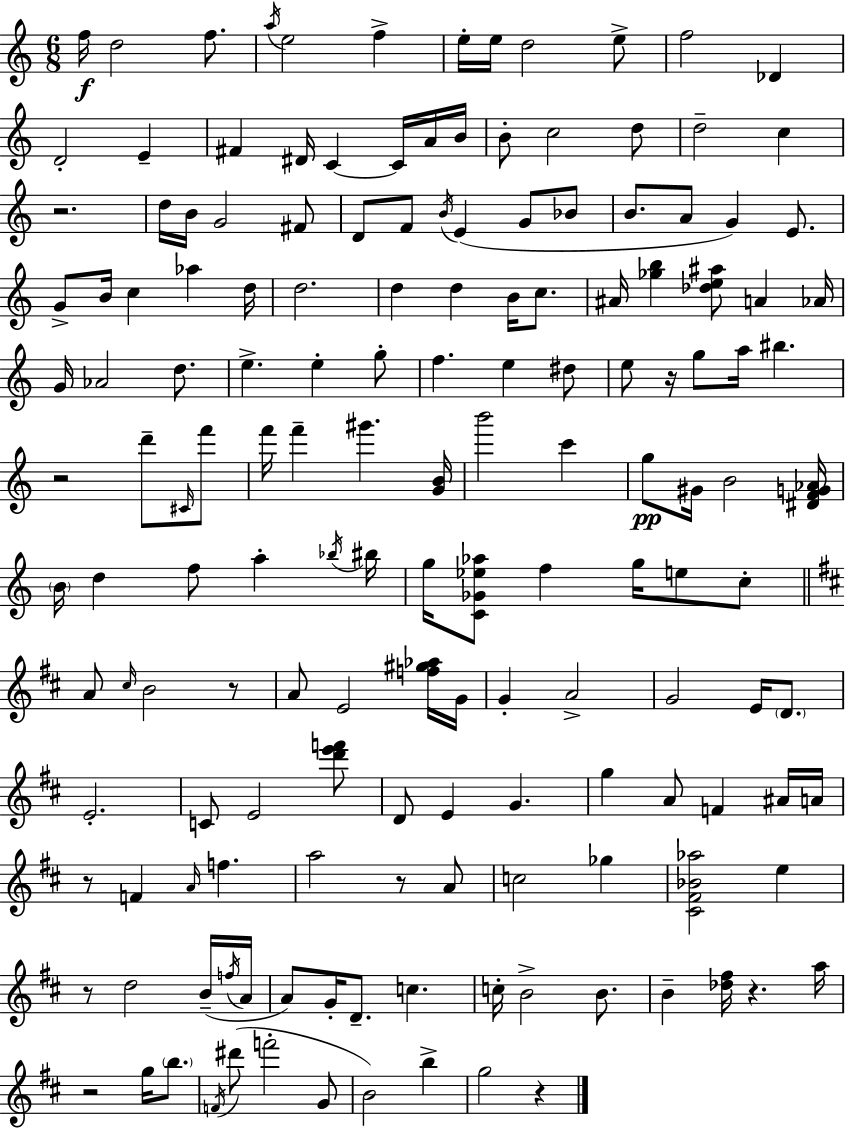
{
  \clef treble
  \numericTimeSignature
  \time 6/8
  \key a \minor
  f''16\f d''2 f''8. | \acciaccatura { a''16 } e''2 f''4-> | e''16-. e''16 d''2 e''8-> | f''2 des'4 | \break d'2-. e'4-- | fis'4 dis'16 c'4~ c'16 a'16 b'16 | b'8-. c''2 d''8 | d''2-- c''4 | \break r2. | d''16 b'16 g'2 fis'8 | d'8 f'8 \acciaccatura { b'16 } e'4( g'8 bes'8 | b'8. a'8 g'4) e'8. | \break g'8-> b'16 c''4 aes''4 d''16 | d''2. | d''4 d''4 b'16 c''8. | ais'16 <ges'' b''>4 <des'' e'' ais''>8 a'4 aes'16 | \break g'16 aes'2 d''8. | e''4.-> e''4-. g''8-. | f''4. e''4 dis''8 | e''8 r16 g''8 a''16 bis''4. | \break r2 d'''8-- \grace { cis'16 } f'''8 | f'''16 f'''4-- gis'''4. <g' b'>16 | b'''2 c'''4 | g''8\pp gis'16 b'2 <dis' f' g' aes'>16 | \break \parenthesize b'16 d''4 f''8 a''4-. \acciaccatura { bes''16 } bis''16 | g''16 <c' ges' ees'' aes''>8 f''4 g''16 e''8 c''8-. | \bar "||" \break \key b \minor a'8 \grace { cis''16 } b'2 r8 | a'8 e'2 <f'' gis'' aes''>16 g'16 | g'4-. a'2-> | g'2 e'16 \parenthesize d'8. | \break e'2.-. | c'8 e'2 <d''' e''' f'''>8 | d'8 e'4 g'4. | g''4 a'8 f'4 ais'16 a'16 | \break r8 f'4 \grace { a'16 } f''4. | a''2 r8 a'8 | c''2 ges''4 | <cis' fis' bes' aes''>2 e''4 | \break r8 d''2 b'16--( \acciaccatura { f''16 } a'16 | a'8) g'16-. d'8.-- c''4. | c''16-. b'2-> b'8. | b'4-- <des'' fis''>16 r4. a''16 | \break r2 g''16 \parenthesize b''8. | \acciaccatura { f'16 }( dis'''8 f'''2-. g'8 | b'2) b''4-> | g''2 r4 | \break \bar "|."
}